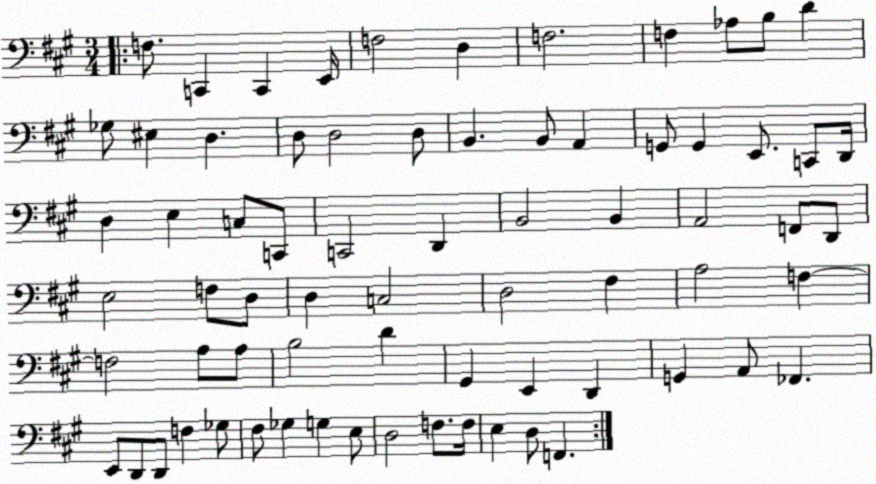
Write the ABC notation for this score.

X:1
T:
M:3/4
L:1/8
K:A clef=bass
|: =F,3/2 =C,,2 =C,,2 E,,/2 | =F,4 D,2 | =F,6 | =F,2 _A, B, D2 |
_G, ^E,2 D,3 | D, D,4 D, | B,,3 B,, A,,2 | =G,, =G,,2 E,,3/2 =C,, D,,/2 |
D,2 E,2 =C, =C,, | =C,,4 D,,2 | B,,4 B,,2 | A,,4 =F,, D,, |
E,4 =F, D, | D,2 =C,4 | D,4 F,2 | A,4 =F,2- |
=F,4 A, A, | B,4 D2 | G,,2 E,,2 D,,2 | =G,,2 A,, _F,,3 |
E,, D,, D,, =F,2 _G, | F, _G,2 =G,2 E, | D,4 =F,3/2 =F,/2 | E,2 D, =F,,3 :|